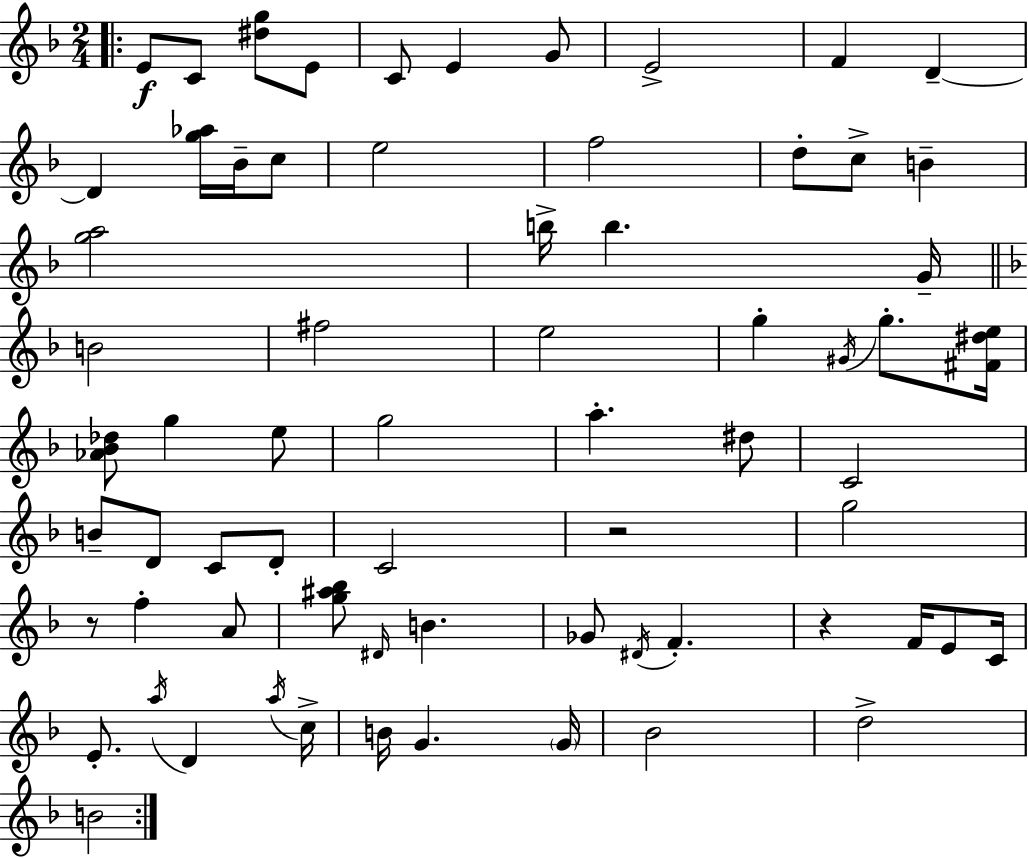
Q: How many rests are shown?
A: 3